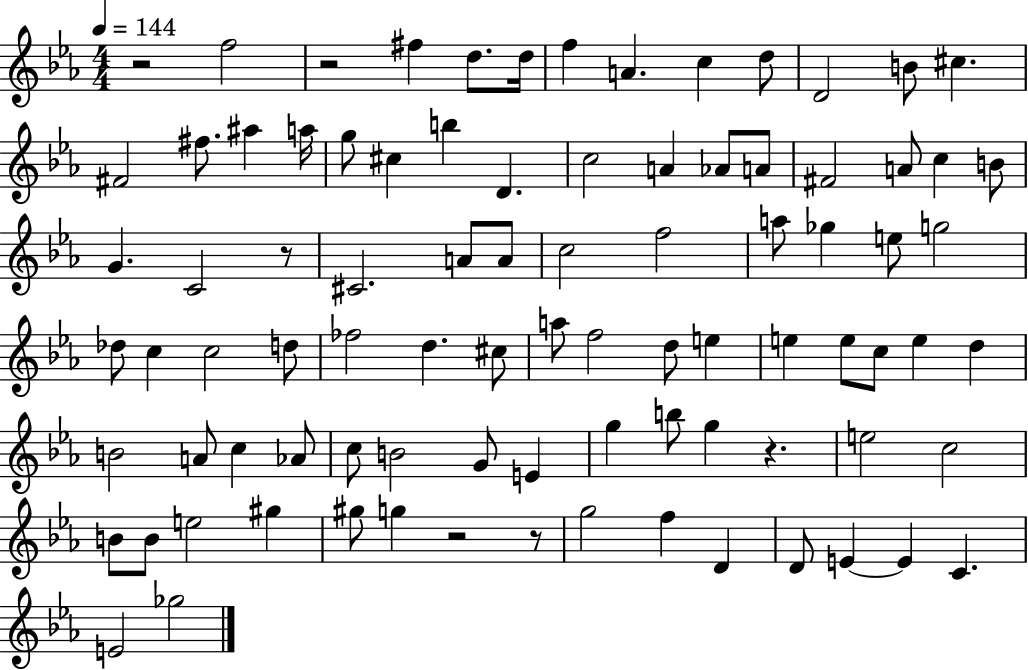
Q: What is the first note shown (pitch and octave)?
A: F5